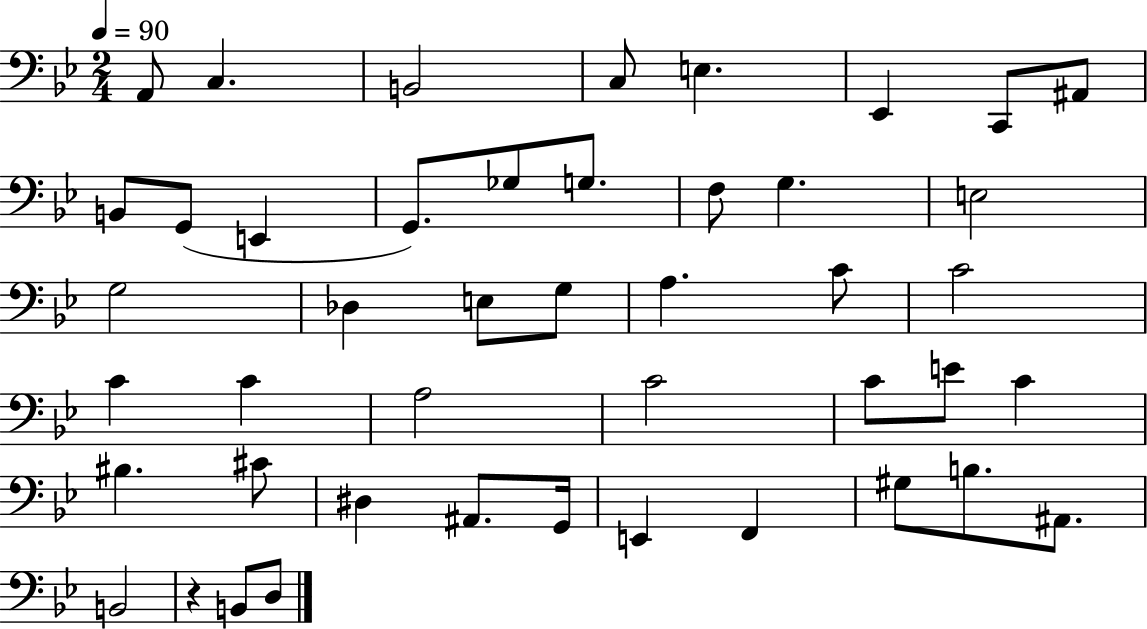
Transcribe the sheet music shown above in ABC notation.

X:1
T:
M:2/4
L:1/8
Q:1/4=90
K:Bb clef=bass
A,, C,3 | =B,,4 | C, =E,3 | E,,2 C,, ^A,, |
=B,, (G,, =E,,2 | G,,3/2) _G, =G,3/2 | F, G,3 | =E,4 |
G,4 | _D,2 =E, G, | A,3 C | C4 |
C2 C2 | A,4 | C4 | C =E C2 |
^B,3 ^C | ^D,2 ^A,,3/2 G,,/2 | =E,,2 F,,2 | ^G, =B,3/2 ^A,,3/2 |
=B,,4 | z2 =B,, D, |]